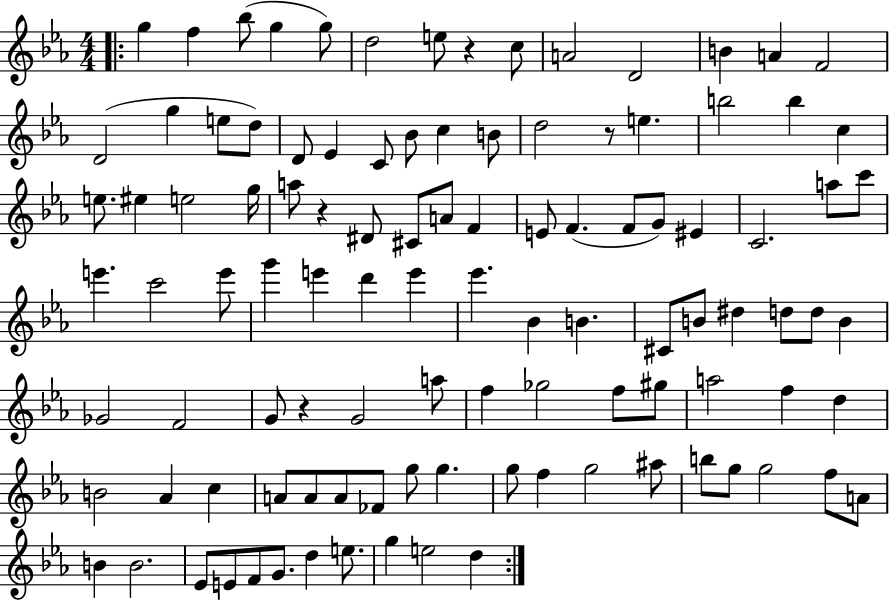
X:1
T:
M:4/4
L:1/8
K:Eb
|: g2 f2 (b g2 g) | d4 =e z2 c | =A4 D4 | =B2 =A2 F4 |
(D4 g2 =e d) | D E2 C B c2 =B | d4 z =e3 | =b4 =b2 c2 |
=e3/2 ^e2 =e4 g/2 | =a z2 ^D ^C =A F2 | =E (F3 F G) ^E2 | C6 =a c' |
=e'3 c'4 =e' | g'2 =e'2 d'2 =e'2 | e'3 B2 =B3 | ^C =B ^d2 =d =d =B2 |
_G4 F4 | G z2 G4 =a | f2 _g4 f ^g | =a4 f2 d2 |
=B4 A2 c2 | =A =A =A _F g g3 | g f2 g4 ^a | =b g g4 f =A |
=B2 =B6 | E =E F G3/2 d2 =e3/2 | g2 =e4 d2 :|